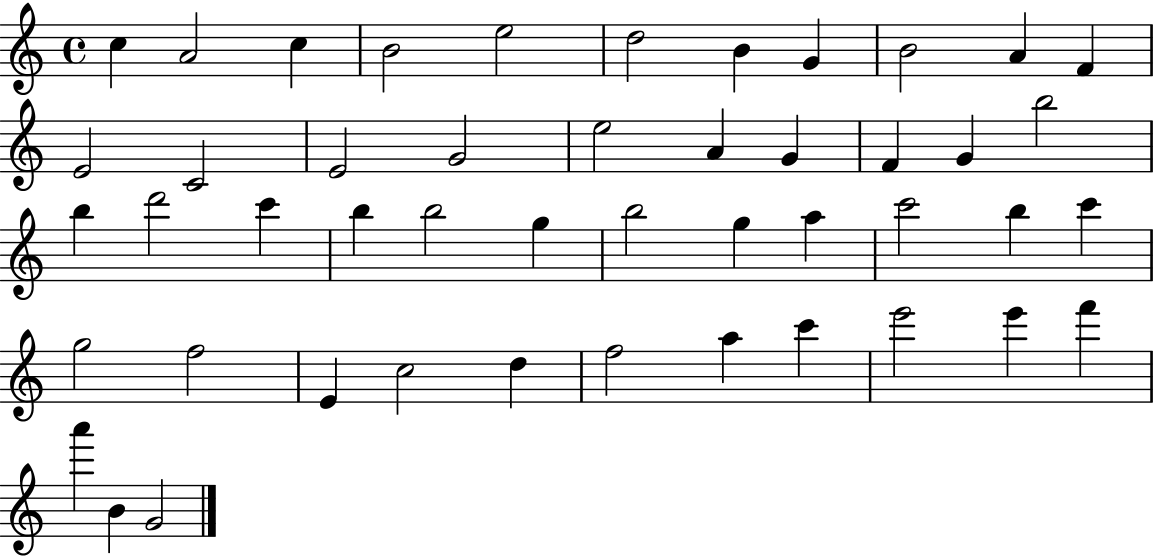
X:1
T:
M:C
L:1/8
K:C
c2 A4 c2 | B4 e4 | d4 B2 G2 | B4 A2 F2 |
E4 C4 | E4 G4 | e4 A2 G2 | F2 G2 b4 |
b2 d'4 c'2 | b2 b4 g2 | b4 g2 a2 | c'4 b2 c'2 |
g4 f4 | E2 c4 d2 | f4 a2 c'2 | e'4 e'2 f'2 |
a'2 B2 G4 |]